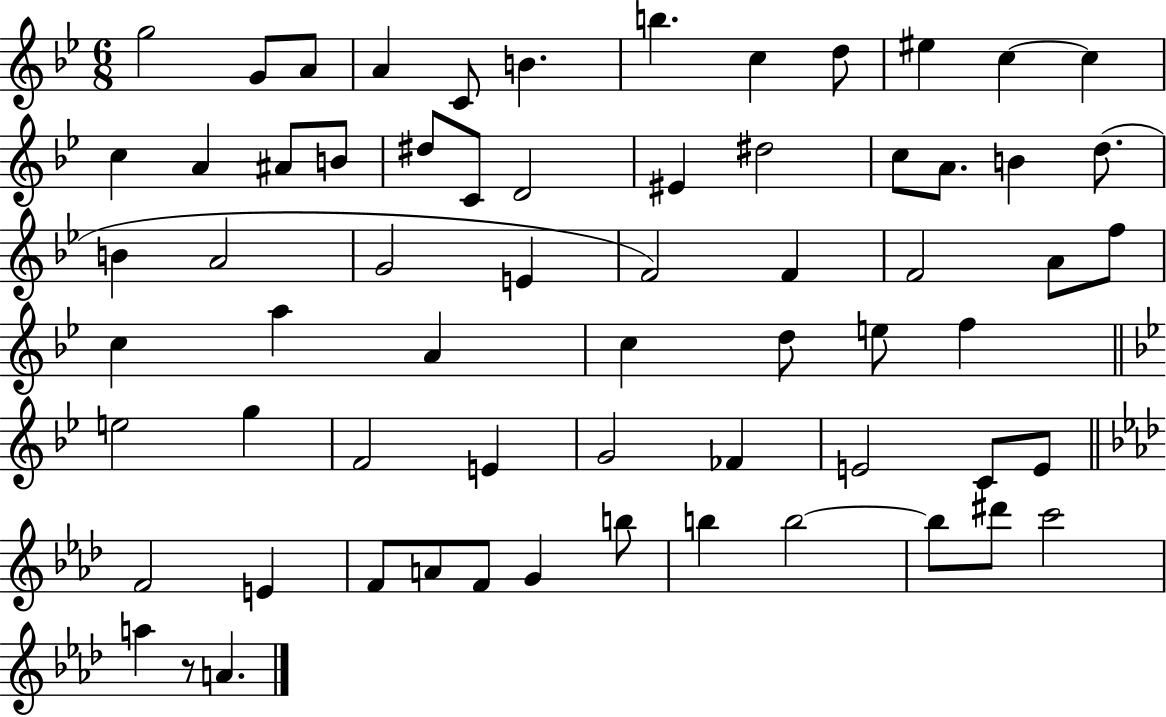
{
  \clef treble
  \numericTimeSignature
  \time 6/8
  \key bes \major
  g''2 g'8 a'8 | a'4 c'8 b'4. | b''4. c''4 d''8 | eis''4 c''4~ c''4 | \break c''4 a'4 ais'8 b'8 | dis''8 c'8 d'2 | eis'4 dis''2 | c''8 a'8. b'4 d''8.( | \break b'4 a'2 | g'2 e'4 | f'2) f'4 | f'2 a'8 f''8 | \break c''4 a''4 a'4 | c''4 d''8 e''8 f''4 | \bar "||" \break \key bes \major e''2 g''4 | f'2 e'4 | g'2 fes'4 | e'2 c'8 e'8 | \break \bar "||" \break \key aes \major f'2 e'4 | f'8 a'8 f'8 g'4 b''8 | b''4 b''2~ | b''8 dis'''8 c'''2 | \break a''4 r8 a'4. | \bar "|."
}